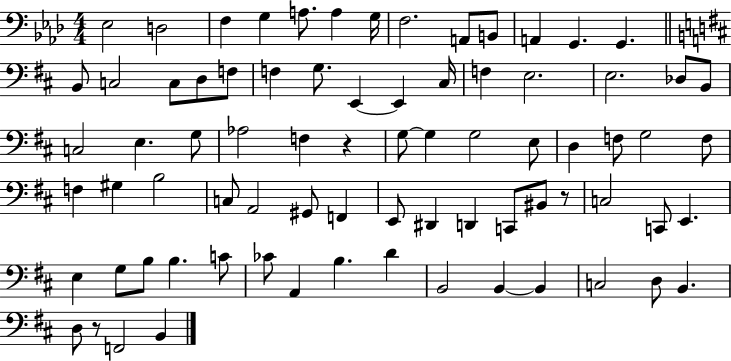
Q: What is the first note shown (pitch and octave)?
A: Eb3